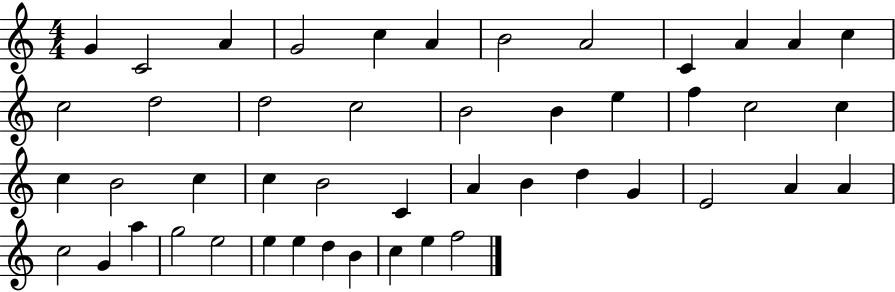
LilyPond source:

{
  \clef treble
  \numericTimeSignature
  \time 4/4
  \key c \major
  g'4 c'2 a'4 | g'2 c''4 a'4 | b'2 a'2 | c'4 a'4 a'4 c''4 | \break c''2 d''2 | d''2 c''2 | b'2 b'4 e''4 | f''4 c''2 c''4 | \break c''4 b'2 c''4 | c''4 b'2 c'4 | a'4 b'4 d''4 g'4 | e'2 a'4 a'4 | \break c''2 g'4 a''4 | g''2 e''2 | e''4 e''4 d''4 b'4 | c''4 e''4 f''2 | \break \bar "|."
}